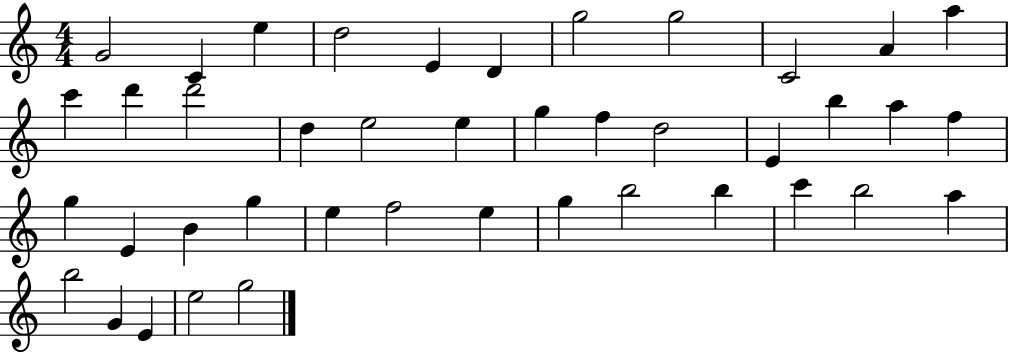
X:1
T:
M:4/4
L:1/8
K:C
G4 C2 e2 | d4 E2 D2 | g4 g4 | C4 A2 a2 |
c'2 d'2 d'4 | d2 e4 e2 | g2 f2 d4 | E2 b2 a2 f2 |
g2 E2 B2 g2 | e2 f4 e2 | g2 b4 b2 | c'2 b4 a2 |
b4 G2 E2 | e4 g4 |]